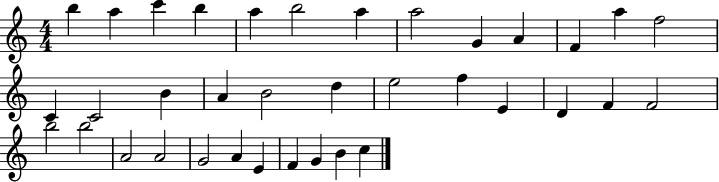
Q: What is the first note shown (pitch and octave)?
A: B5